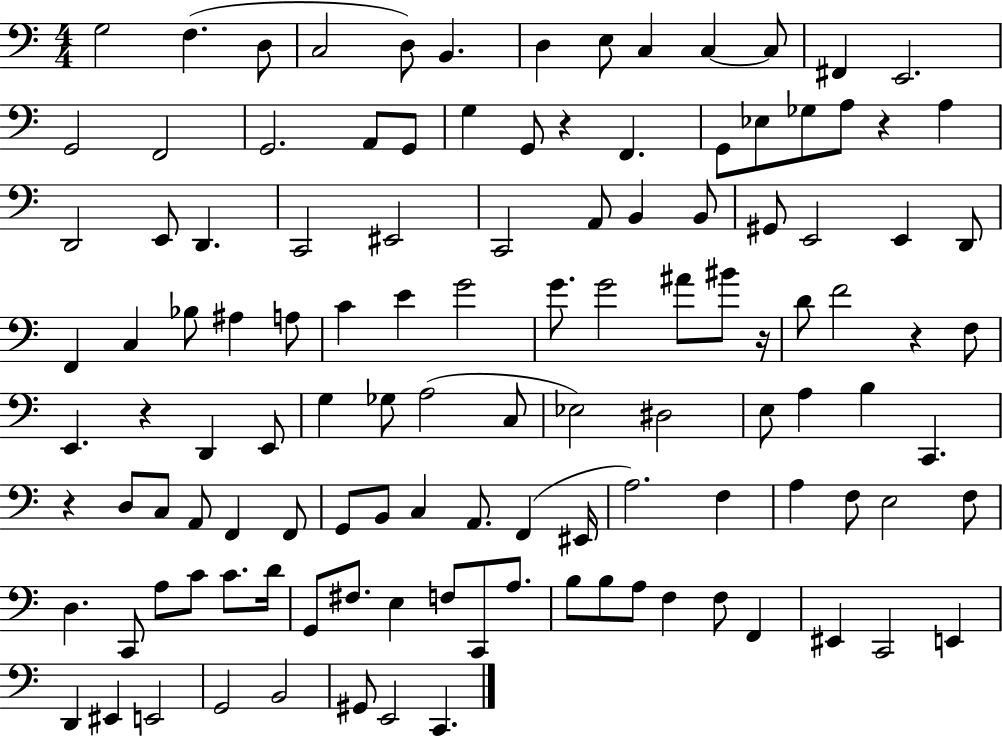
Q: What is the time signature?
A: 4/4